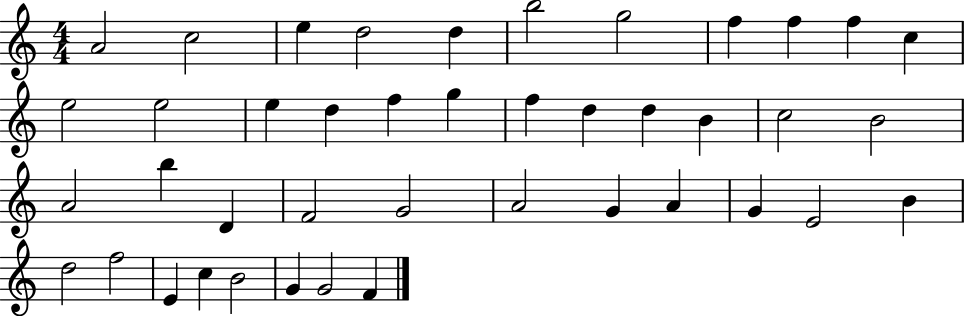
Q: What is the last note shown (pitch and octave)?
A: F4